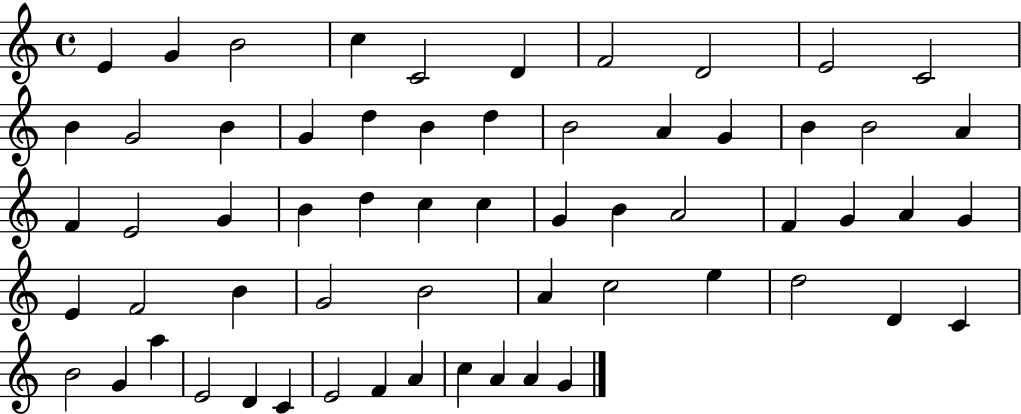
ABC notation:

X:1
T:
M:C
L:1/8
K:C
E2 G2 B4 | c2 C4 D2 | F4 D4 | E4 C4 |
B2 G4 B2 | G2 d2 B2 d2 | B4 A2 G2 | B2 B4 A2 |
F2 E4 G2 | B2 d2 c2 c2 | G2 B2 A4 | F2 G2 A2 G2 |
E2 F4 B2 | G4 B4 | A2 c4 e2 | d4 D2 C2 |
B4 G2 a2 | E4 D2 C2 | E4 F2 A2 | c2 A2 A2 G2 |]